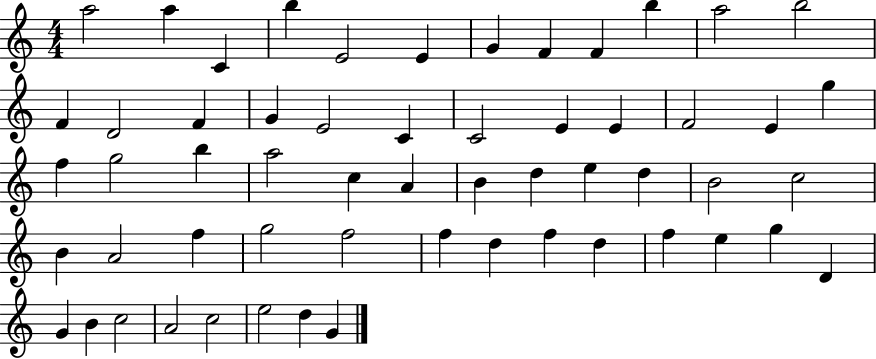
{
  \clef treble
  \numericTimeSignature
  \time 4/4
  \key c \major
  a''2 a''4 c'4 | b''4 e'2 e'4 | g'4 f'4 f'4 b''4 | a''2 b''2 | \break f'4 d'2 f'4 | g'4 e'2 c'4 | c'2 e'4 e'4 | f'2 e'4 g''4 | \break f''4 g''2 b''4 | a''2 c''4 a'4 | b'4 d''4 e''4 d''4 | b'2 c''2 | \break b'4 a'2 f''4 | g''2 f''2 | f''4 d''4 f''4 d''4 | f''4 e''4 g''4 d'4 | \break g'4 b'4 c''2 | a'2 c''2 | e''2 d''4 g'4 | \bar "|."
}